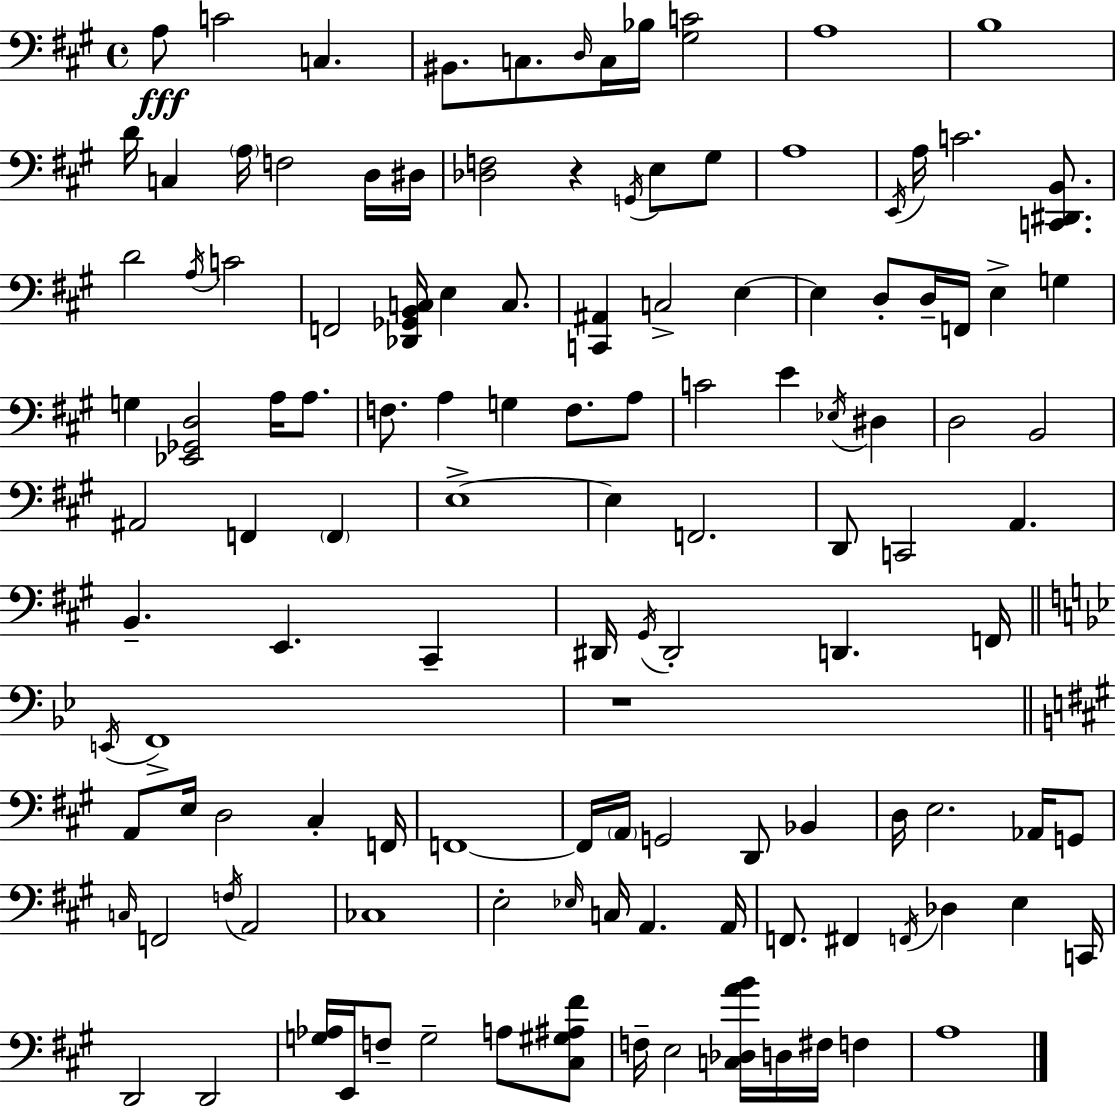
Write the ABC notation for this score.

X:1
T:
M:C
L:1/8
K:A clef=bass
!fff!A, =C4 =C,3 | ^B,,3/2 =C,3/2 {D,/2} =C,/2 _B,/2 [G,=C]4 | A,8 | B,8 |
D/2 =C,2 A,/2 =F,4 D,/2 ^D,/2 | [_D,=F,]4 z2 {/=G,,/2} E, ^G, | A,8 | {/E,,/2} A,/2 =C6 [=C,,^D,,B,,]3/2 |
D4 {/A,/2} =C4 | =F,,4 [_D,,_G,,B,,=C,]/2 E,2 =C,3/2 | [=C,,^A,,]2 !accent!=C,4 E,2- | E,2 .D, !tenuto!D,/2 =F,,/2 !accent!E,2 =G,2 |
=G,2 [_E,,_G,,D,]4 A,/2 A,3/2 | =F,3/2 A,2 =G,2 =F,3/2 A, | =C4 E2 {/_E,/2} ^D,2 | D,4 B,,4 |
^A,,4 =F,,2 =F,,2 | !accent!E,8- | E,2 =F,,6 | D,, =C,,4 A,,3 |
!tenuto!B,,3 E,,3 !tenuto!C,,2 | ^D,,/2 {/G,,/2} .^D,,4 =D,,3 =F,,/2 ||
K:Bb clef=bass
{/=E,,/2} !accent!F,,8 | z8 ||
K:A clef=bass
A,, E,/2 D,4 .C,2 =F,,/2 | =F,,8- | =F,,/2 A,,/2 =G,,4 D,, _B,,2 | D,/2 E,6 _A,,/2 =G,, |
{=C,/2} =F,,4 {/=F,/2} A,,4 | _C,8 | .E,4 {_E,/2} =C,/2 A,,3 A,,/2 | =F,,3/2 ^F,,2 {/=F,,/2} _D,2 E,2 =C,,/2 |
D,,4 D,,4 | [=G,_A,]/2 E,,/2 !tenuto!=F, !tenuto!=G,4 =A, [C,^G,^A,^F] | !tenuto!=F,/2 E,4 [=C,_D,AB]/2 =D,/2 ^F,/2 =F,2 | A,8 |]